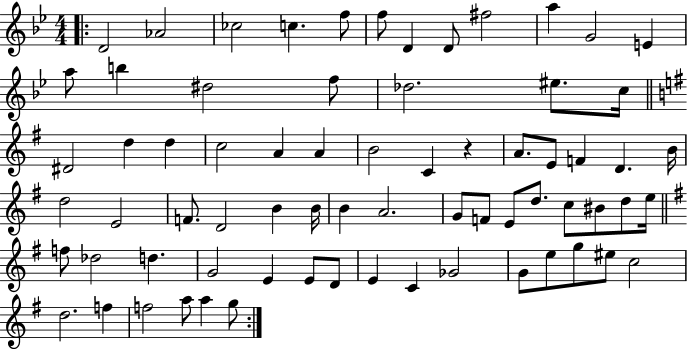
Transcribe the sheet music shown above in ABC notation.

X:1
T:
M:4/4
L:1/8
K:Bb
|: D4 _A4 | _c4 =c3 f | f D2 D ^f4 | a2 G4 =E2 |
a =b2 ^d4 f | _d6 ^e3/2 c/2 ||
K:G
^D4 =d2 =d2 | c4 A2 A2 | B4 C2 z2 | A3/2 E =F2 D3 B/2 |
d4 E4 | =F3/2 D4 B2 B/2 | B2 A6 | G =F E d3/2 c ^B d e/2 ||
K:G
=f _d4 =d3 | G4 E2 E D | E2 C2 _G4 | G e g ^e c4 |
d6 =f2 | =f4 a a2 g :|